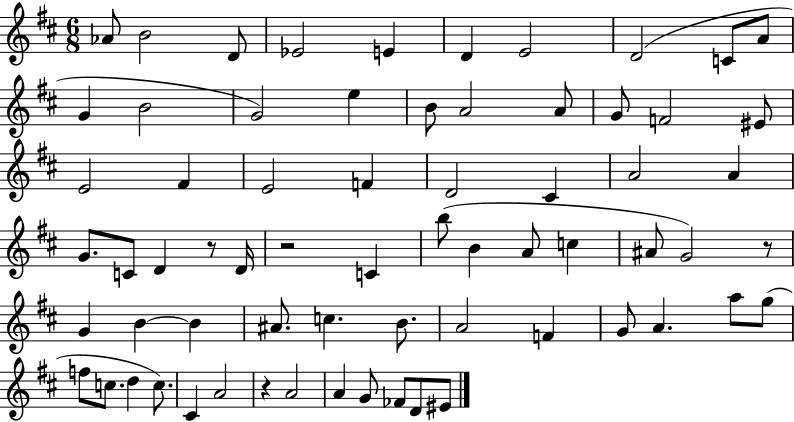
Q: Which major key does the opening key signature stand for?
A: D major